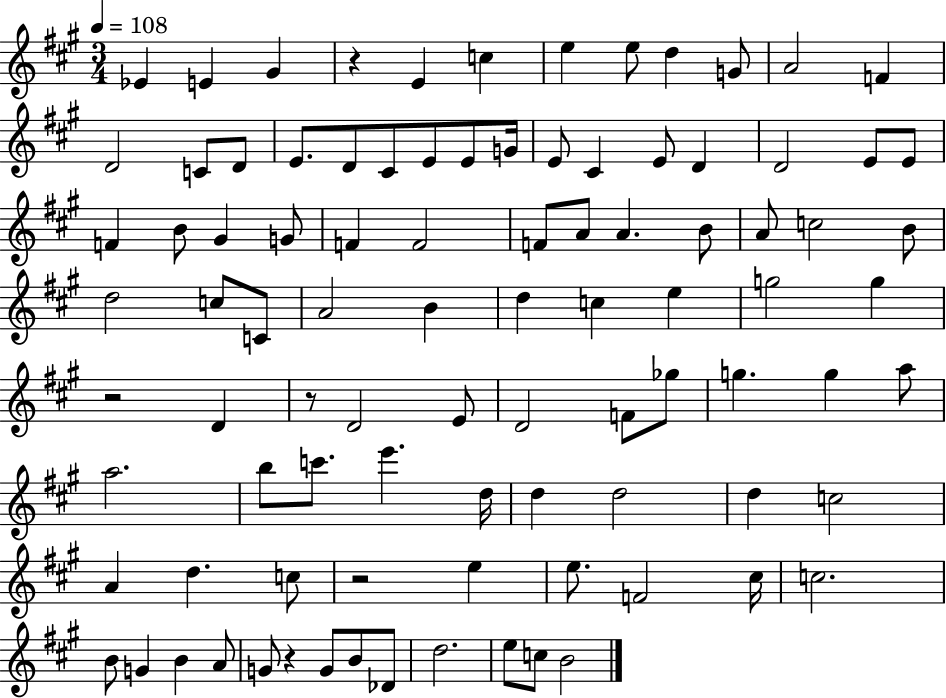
Eb4/q E4/q G#4/q R/q E4/q C5/q E5/q E5/e D5/q G4/e A4/h F4/q D4/h C4/e D4/e E4/e. D4/e C#4/e E4/e E4/e G4/s E4/e C#4/q E4/e D4/q D4/h E4/e E4/e F4/q B4/e G#4/q G4/e F4/q F4/h F4/e A4/e A4/q. B4/e A4/e C5/h B4/e D5/h C5/e C4/e A4/h B4/q D5/q C5/q E5/q G5/h G5/q R/h D4/q R/e D4/h E4/e D4/h F4/e Gb5/e G5/q. G5/q A5/e A5/h. B5/e C6/e. E6/q. D5/s D5/q D5/h D5/q C5/h A4/q D5/q. C5/e R/h E5/q E5/e. F4/h C#5/s C5/h. B4/e G4/q B4/q A4/e G4/e R/q G4/e B4/e Db4/e D5/h. E5/e C5/e B4/h